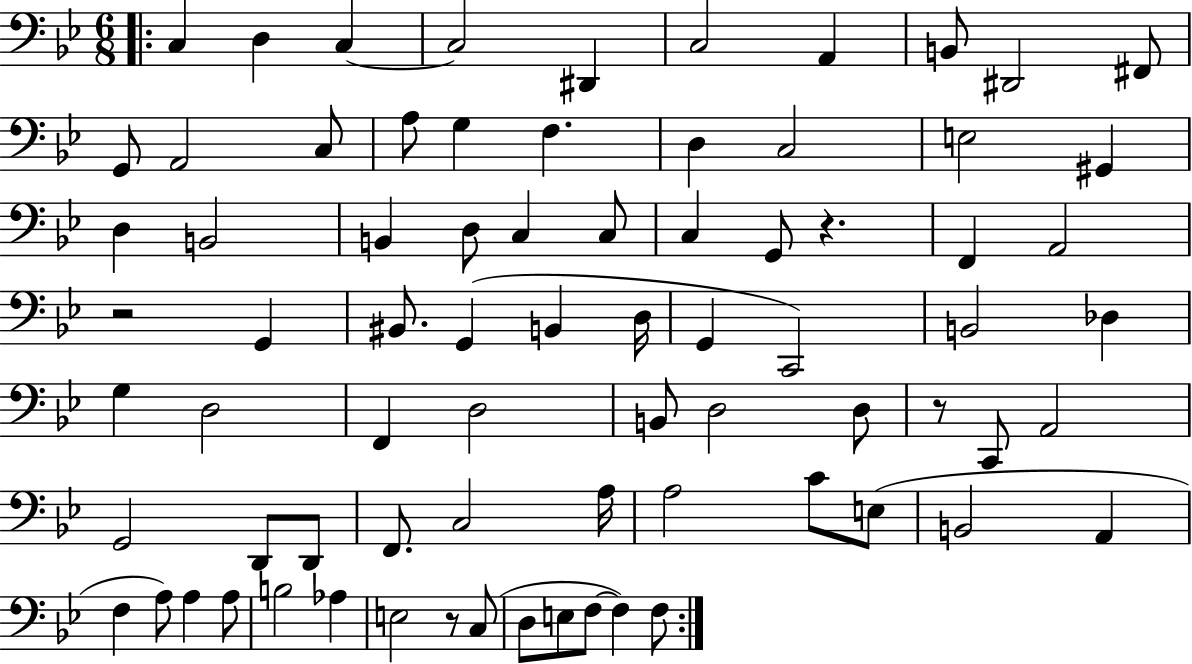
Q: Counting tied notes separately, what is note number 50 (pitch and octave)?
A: D2